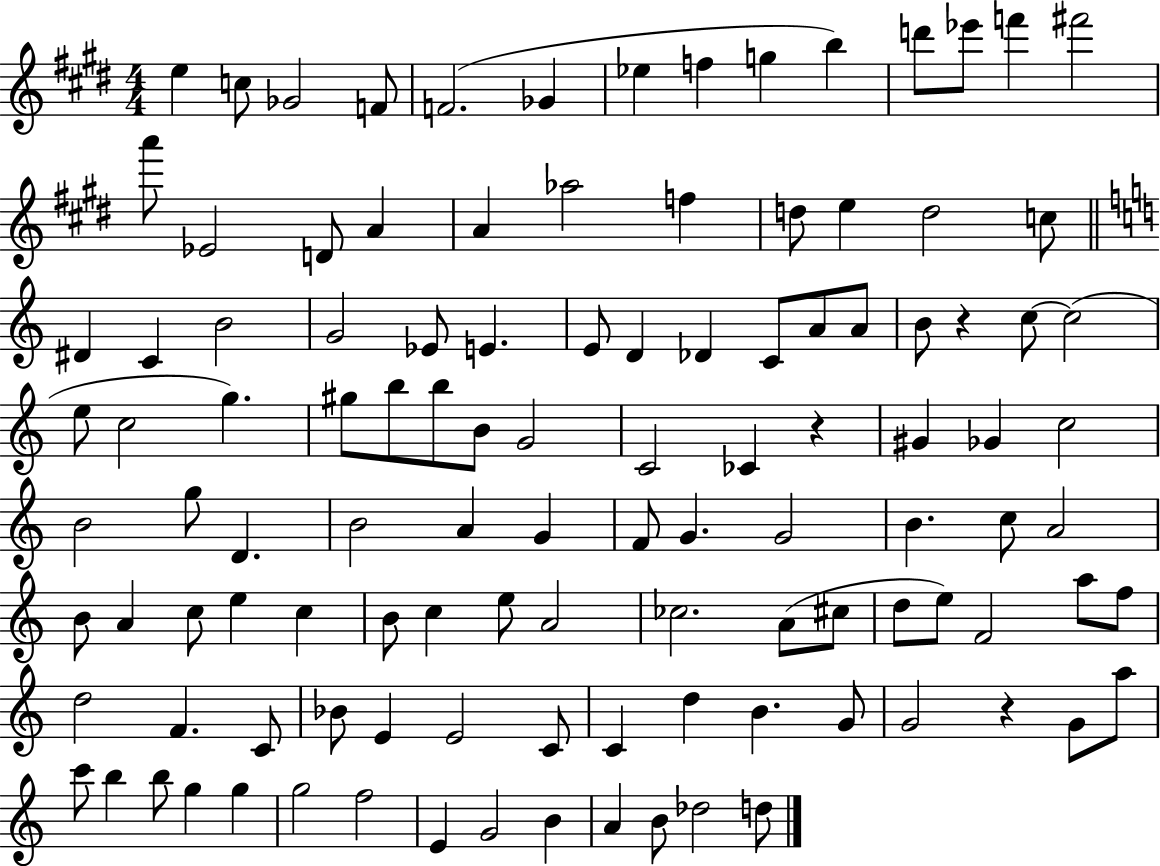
E5/q C5/e Gb4/h F4/e F4/h. Gb4/q Eb5/q F5/q G5/q B5/q D6/e Eb6/e F6/q F#6/h A6/e Eb4/h D4/e A4/q A4/q Ab5/h F5/q D5/e E5/q D5/h C5/e D#4/q C4/q B4/h G4/h Eb4/e E4/q. E4/e D4/q Db4/q C4/e A4/e A4/e B4/e R/q C5/e C5/h E5/e C5/h G5/q. G#5/e B5/e B5/e B4/e G4/h C4/h Cb4/q R/q G#4/q Gb4/q C5/h B4/h G5/e D4/q. B4/h A4/q G4/q F4/e G4/q. G4/h B4/q. C5/e A4/h B4/e A4/q C5/e E5/q C5/q B4/e C5/q E5/e A4/h Cb5/h. A4/e C#5/e D5/e E5/e F4/h A5/e F5/e D5/h F4/q. C4/e Bb4/e E4/q E4/h C4/e C4/q D5/q B4/q. G4/e G4/h R/q G4/e A5/e C6/e B5/q B5/e G5/q G5/q G5/h F5/h E4/q G4/h B4/q A4/q B4/e Db5/h D5/e